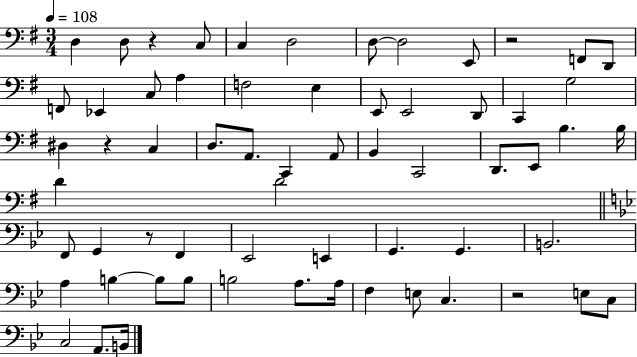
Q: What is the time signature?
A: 3/4